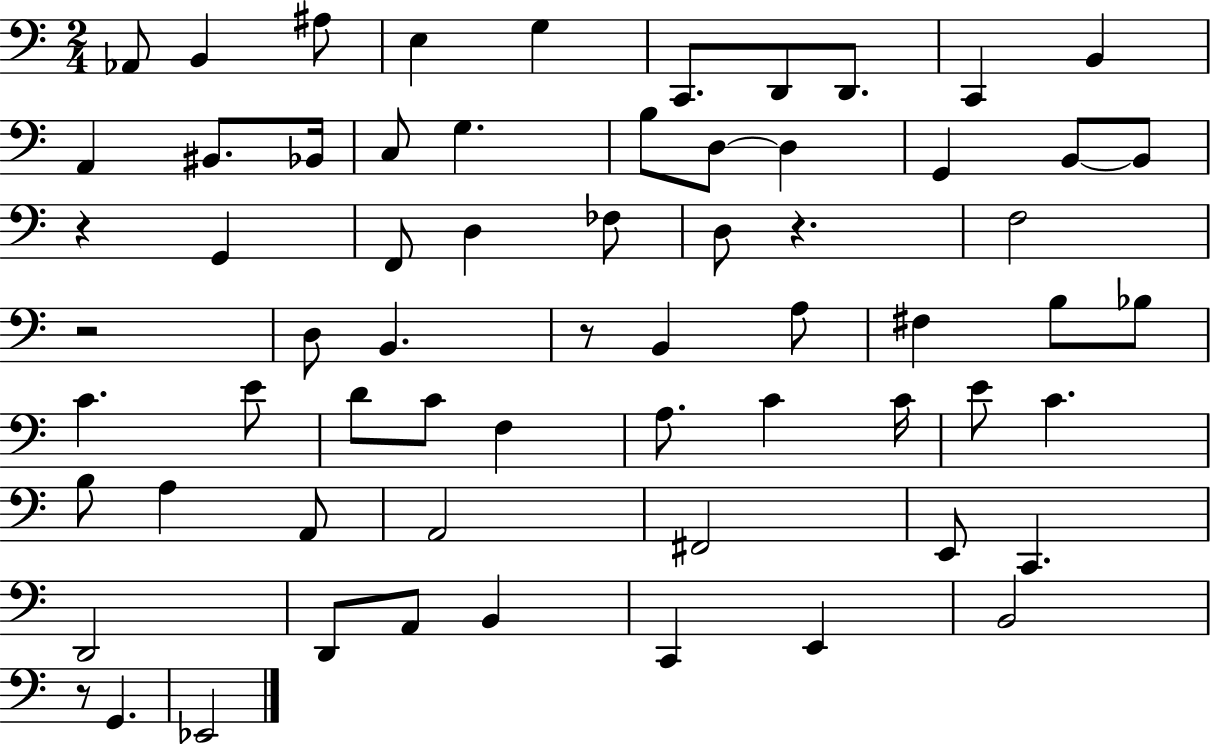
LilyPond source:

{
  \clef bass
  \numericTimeSignature
  \time 2/4
  \key c \major
  aes,8 b,4 ais8 | e4 g4 | c,8. d,8 d,8. | c,4 b,4 | \break a,4 bis,8. bes,16 | c8 g4. | b8 d8~ d4 | g,4 b,8~ b,8 | \break r4 g,4 | f,8 d4 fes8 | d8 r4. | f2 | \break r2 | d8 b,4. | r8 b,4 a8 | fis4 b8 bes8 | \break c'4. e'8 | d'8 c'8 f4 | a8. c'4 c'16 | e'8 c'4. | \break b8 a4 a,8 | a,2 | fis,2 | e,8 c,4. | \break d,2 | d,8 a,8 b,4 | c,4 e,4 | b,2 | \break r8 g,4. | ees,2 | \bar "|."
}